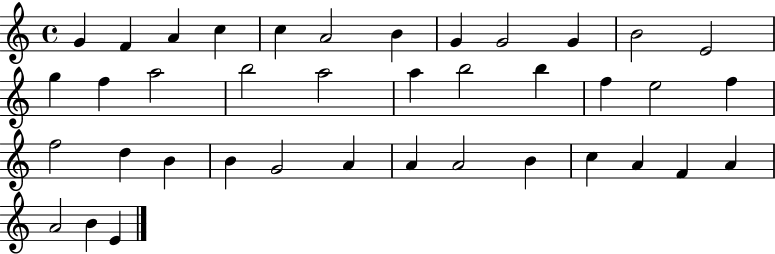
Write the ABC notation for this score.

X:1
T:
M:C
L:1/8
K:C
G2 F2 A2 c2 | c2 A4 B2 | G2 G4 G2 | B4 E4 |
g2 f2 a4 | b4 a4 | a2 b4 b2 | f2 e4 f2 |
f4 d2 B2 | B2 G4 A2 | A2 A4 B2 | c2 A2 F2 A2 |
A4 B2 E2 |]